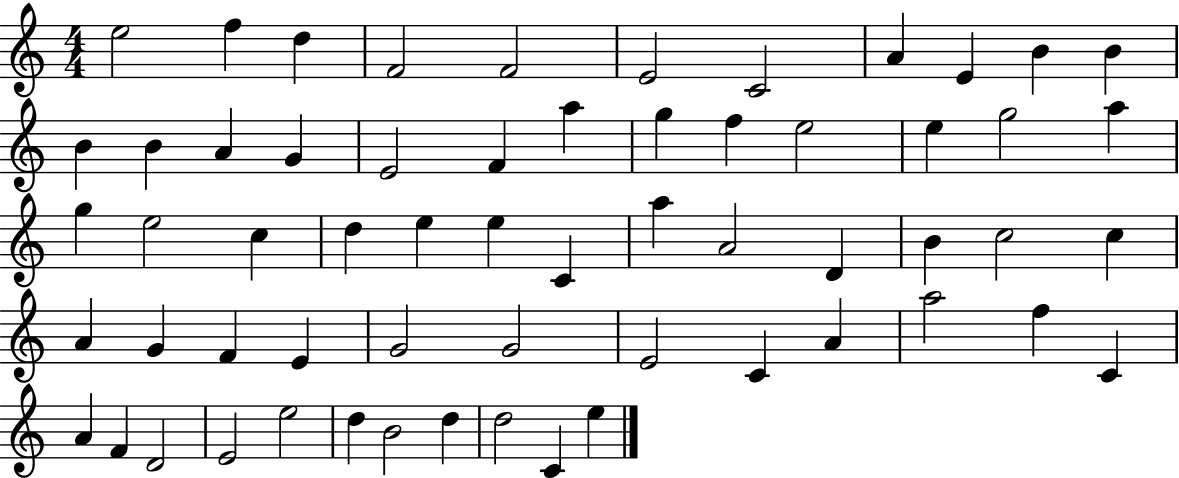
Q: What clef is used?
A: treble